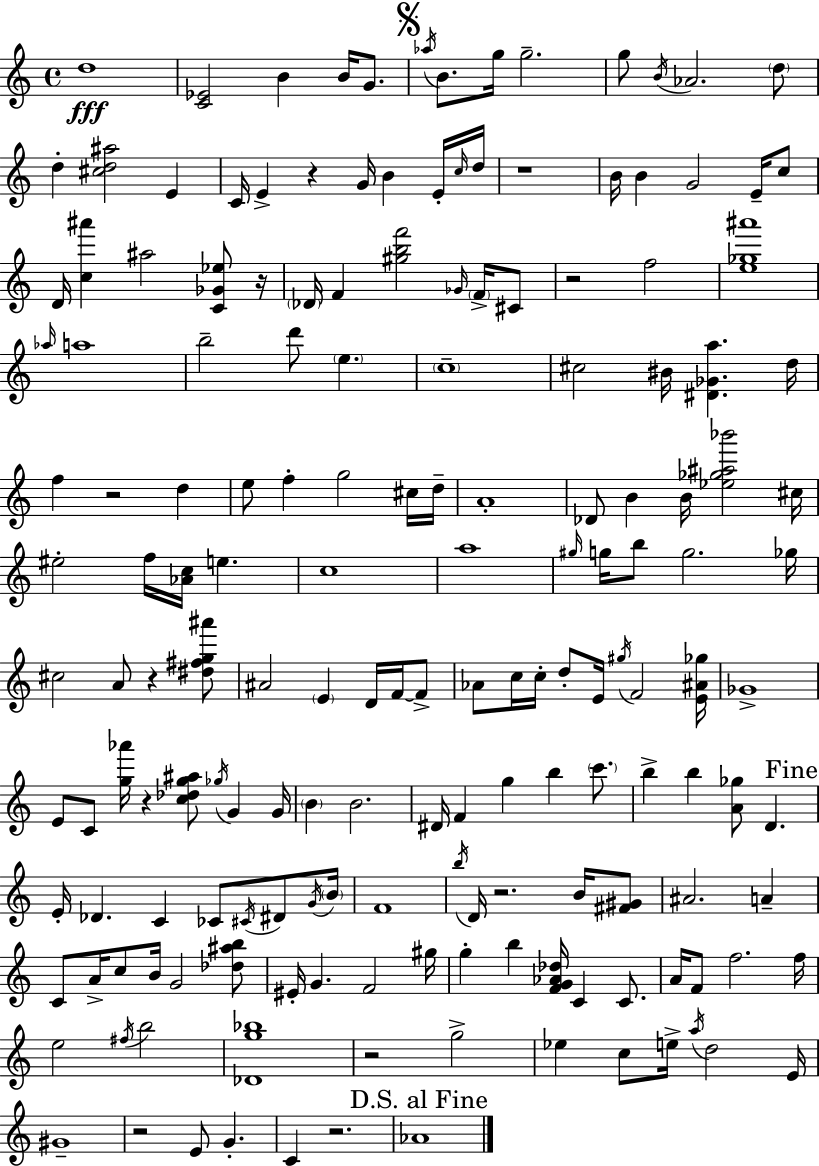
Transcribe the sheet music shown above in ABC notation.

X:1
T:
M:C
L:1/8
K:C
!fff!d8 | [C_E]4 B2 B/2 G3/2 !segno!| {/_a/2} B3/2 g/2 !tenuto!g6 | g {/B/2} _A6 d |
.d2 [^cd^a]4 E2 | C/2 !accent!E2 z2 G/2 B2 .E/2 {c/2} d/2 | z8 | B/2 B2 G4 !tenuto!E/2 c |
D/2 [c^a']2 ^a4 [C_G_e] z/2 | _D/2 F2 [^gbf']4 {_G/2} !accent!F/2 ^C | z4 f4 | [e_g^a']8 |
{_a/2} =a8 | !tenuto!b4 d' e3 | !tenuto!c8 | ^c4 ^B/2 [^D_Ga]3 =d/2 |
f2 z4 d2 | e .f2 g4 ^c/2 !tenuto!d/2 | .A8 | _D B2 B/2 [_e_g^a_b']4 ^c/2 |
.^e4 f/2 [_Ac]/2 =e3 | c8 | a8 | {^g/2} =g/2 b =g6 _g/2 |
^c4 A z2 [^d^fg^a'] | ^A4 E2 D/2 F/2- !accent!F | _A c/2 .c/2 .d E/2 {/^g/2} F4 [E^A_g]/2 | !accent!_G8 |
E C [g_a']/2 z2 [c_dg^a] {/_g/2} =G2 =G/2 | B2 B6 | ^D/2 F2 g2 b2 c'3/2 | !accent!b2 b2 [A_g] D3 "^Fine"|
.E/2 _D3 C2 _C {/^C/2} ^D {/G/2} B/2 | F8 | {/b/2} D/2 z6 B/2 [^F^G] | ^A6 !tenuto!=A2 |
C !accent!A/2 c B/2 G4 [_d^ab] | .^E/2 G3 F4 ^g/2 | .g2 b2 [FG_A_d]/2 C2 C3/2 | A/2 F f6 f/2 |
e4 {/^f/2} b4 | [_Dg_b]8 | z4 !accent!g4 | _e2 c !accent!=e/2 {/a/2} d4 =E/2 |
!tenuto!^G8 | z4 E .G3 | C2 z6 | _A8 "^D.S. al Fine"|]